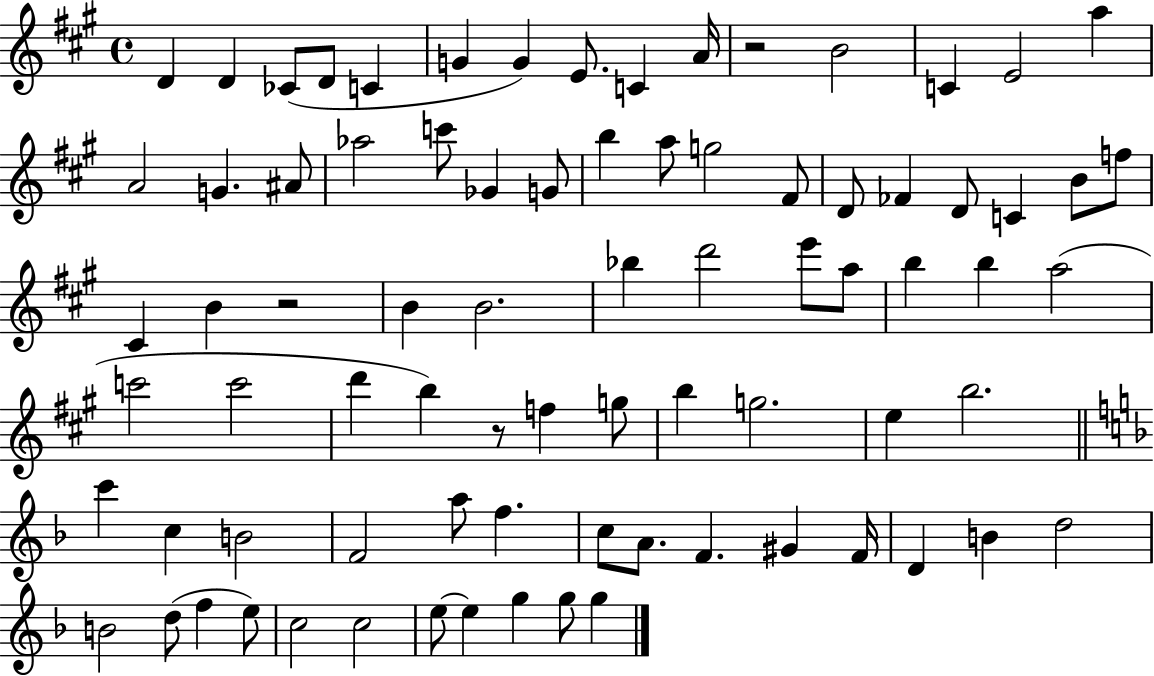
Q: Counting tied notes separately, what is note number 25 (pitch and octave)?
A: F#4